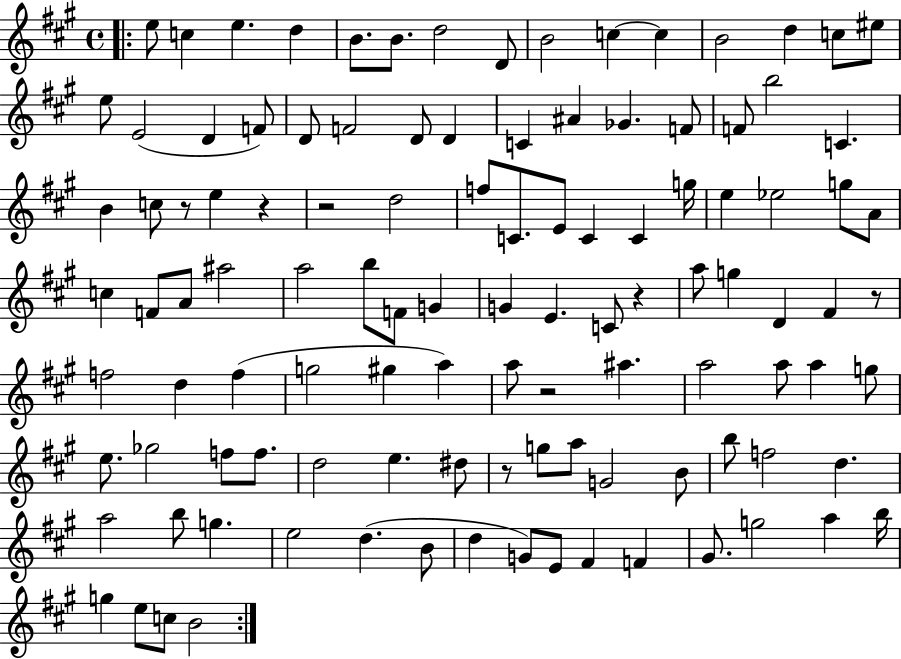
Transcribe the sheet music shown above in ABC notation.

X:1
T:
M:C
L:1/8
K:A
|: e =c2 e3 d2 | B3/2 B3/2 d4 D | B4 =c2- =c2 | B4 d2 =c ^e |
e (E4 D2 =F) | D =F4 D D2 | =C2 ^A2 _G3 =F | =F b4 =C3 |
B2 =c z e2 z2 | z4 d4 | =f =C3/2 E =C2 =C2 =g/2 | e2 _e4 =g A |
=c2 =F A ^a4 | a4 b =F =G2 | =G2 E3 =C z2 | a =g2 D2 F2 z |
=f4 d2 (=f2 | =g4 ^g2 a2) | a z4 ^a3 | a4 a a2 =g |
e3/2 _g4 =f =f3/2 | d4 e3 ^d | z =g a =G4 B | b =f4 d3 |
a4 b =g3 | e4 (d3 B | d2 =G) E F2 =F2 | G3/2 =g4 a2 b/2 |
=g2 e =c B4 :|